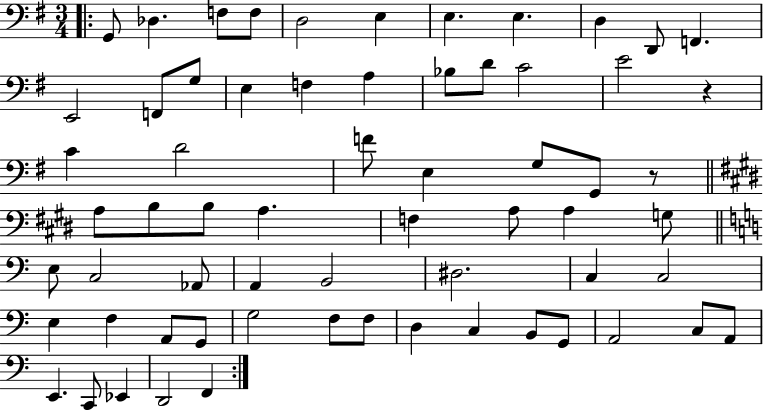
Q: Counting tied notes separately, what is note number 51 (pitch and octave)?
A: D3